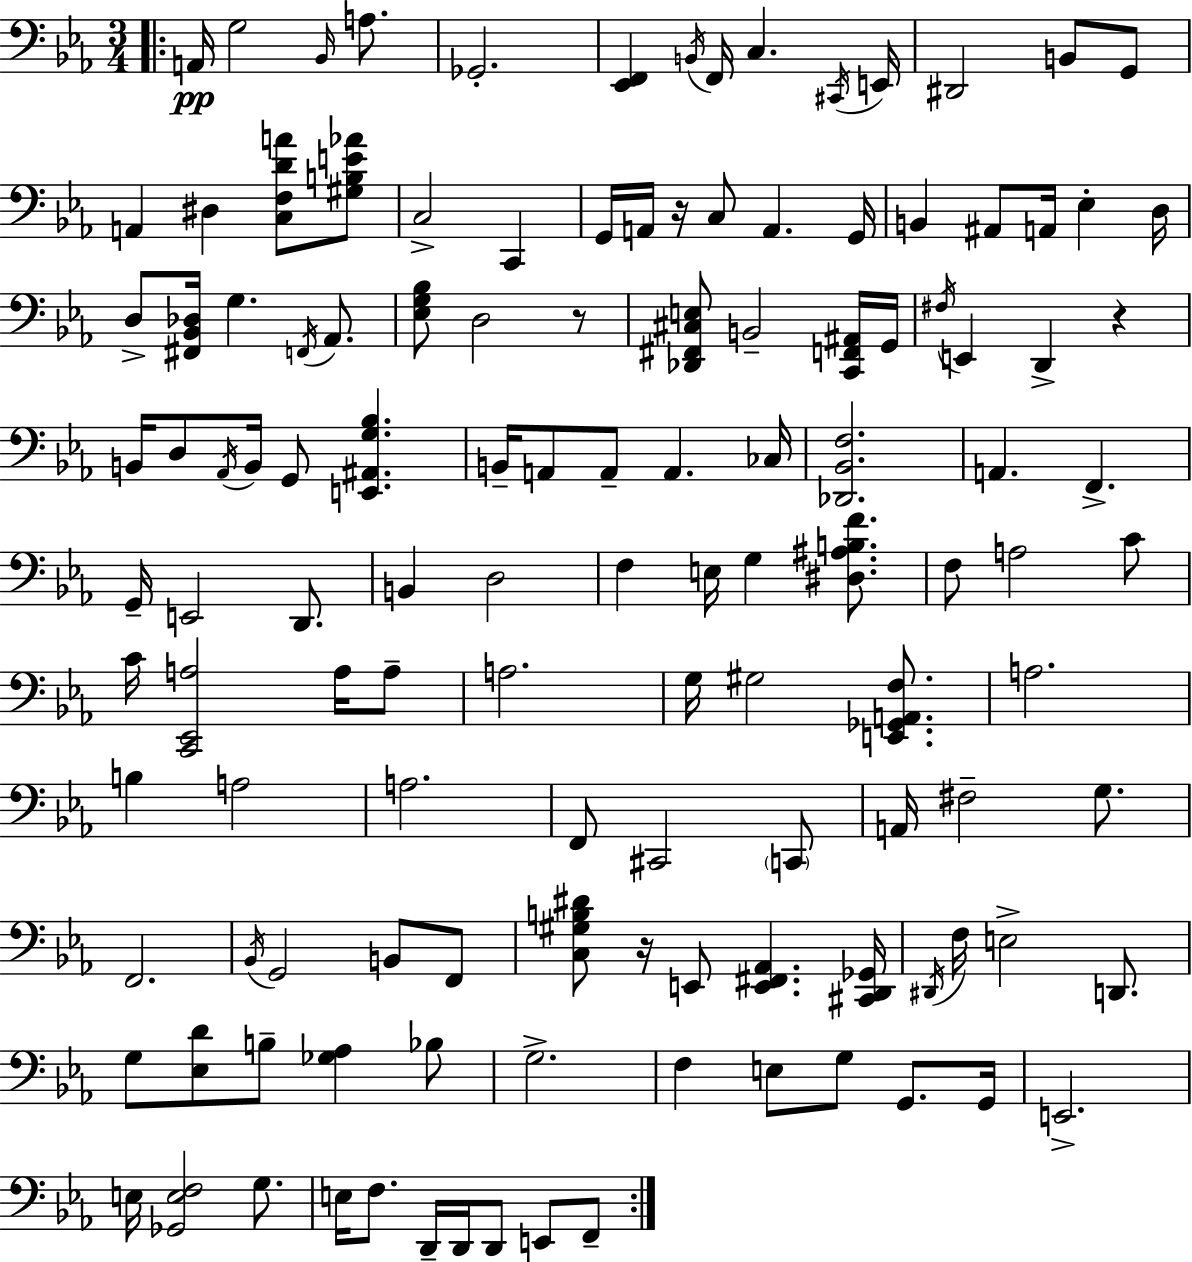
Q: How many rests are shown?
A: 4